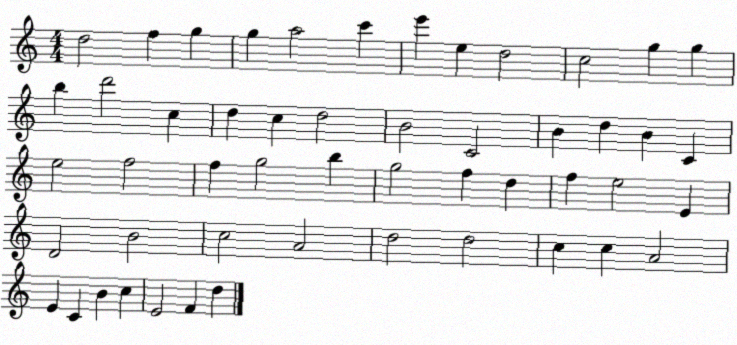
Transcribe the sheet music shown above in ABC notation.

X:1
T:
M:4/4
L:1/8
K:C
d4 f2 g2 | g2 a4 c'2 | e'2 e2 d4 | c4 g2 g2 |
b2 d'4 c2 | d2 c2 d4 | B4 C4 | B2 d2 B2 C2 |
e4 f4 | f2 g4 b2 | g4 f2 d2 | f2 e4 E2 |
D4 B4 | c4 A4 | d4 d4 | c2 c2 A4 |
E2 C2 B2 c2 | E4 F2 d2 |]